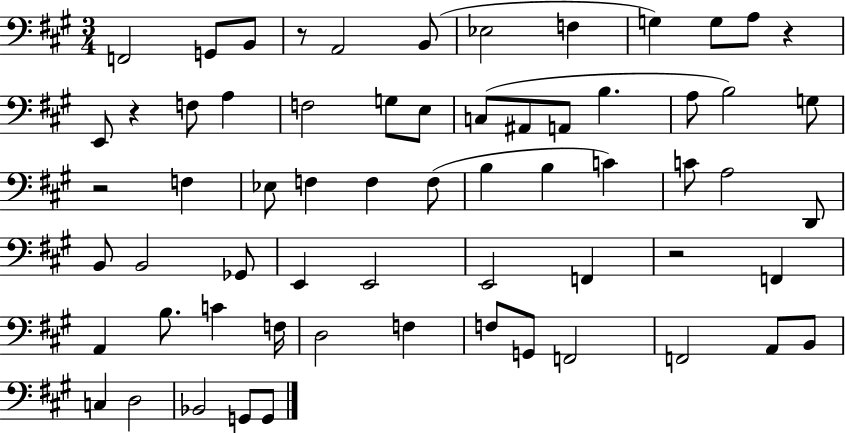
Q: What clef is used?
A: bass